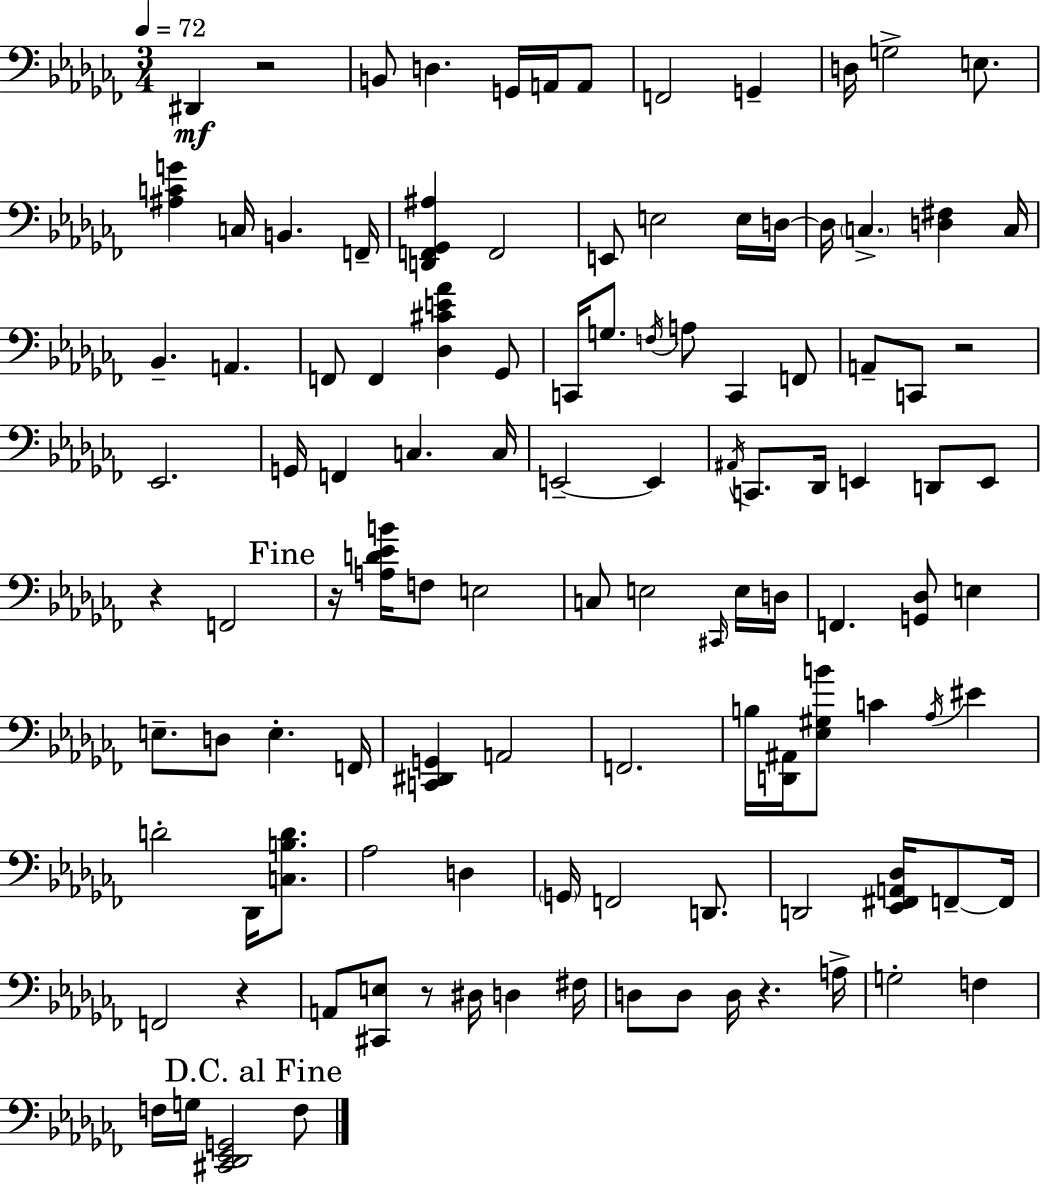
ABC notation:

X:1
T:
M:3/4
L:1/8
Q:1/4=72
K:Abm clef=bass
!mf!^D,,2 z4 | =B,, =D,3 =G,,/2 =A,,/2 =A,, | =F,,4 !tenuto!=G,,2 | =D,/2 !accent!=G,4 =E,3/2 |
[^A,=C=G]2 =C,/2 =B,,3 !tenuto!=F,,/2 | [=D,,=F,,G,,^A,]2 =F,,4 | =E,, =E,4 =E,/2 =D,/2- | =D,/2 !accent!=C,3 [=D,^F,]2 =C,/2 |
!tenuto!B,,3 =A,,3 | =F,, =F,,2 [D,^C=EA]2 G,, | =C,,/2 =G,3/2 {/=F,/2} =A, =C,,2 =F,, | !tenuto!=A,, =C,, z4 |
E,,6 | =G,,/2 =F,,2 =C,3 =C,/2 | !tenuto!=E,,4- =E,,2 | {/^A,,/2} =C,,3/2 D,,/2 =E,,2 =D,, =E,, |
z2 =F,,4 "^Fine"| z/2 [=A,=DE=B]/2 =F, =E,4 | =C, =E,4 {^C,,/2} =E,/2 =D,/2 | =F,,3 [=G,,D,] =E,2 |
!tenuto!=E,3/2 =D, .=E,3 =F,,/2 | [=C,,^D,,=G,,]2 =A,,4 | =F,,6 | =B,/2 [=D,,^A,,]/2 [E,^G,=B] =C2 {/_A,/2} ^E2 |
.=D4 _D,,/2 [=C,=B,=D]3/2 | A,4 =D,2 | =G,,/2 =F,,4 =D,,3/2 | =D,,4 [E,,^F,,=A,,_D,]/2 !tenuto!=F,,- =F,,/2 |
=F,,4 z2 | =A,, [^C,,=E,] z ^D,/2 =D,2 ^F,/2 | =D, =D, =D,/2 z3 !accent!=A,/2 | .=G,4 =F,2 |
=F,/2 =G,/2 [^C,,D,,E,,=G,,]4 =F, "^D.C. al Fine"|]